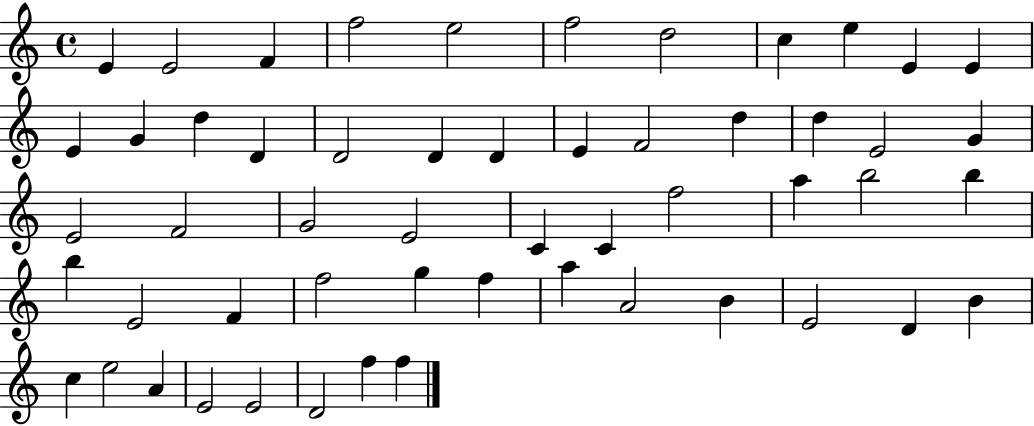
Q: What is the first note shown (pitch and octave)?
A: E4